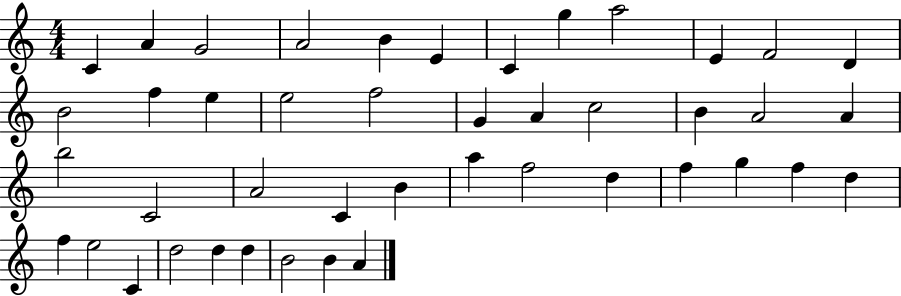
C4/q A4/q G4/h A4/h B4/q E4/q C4/q G5/q A5/h E4/q F4/h D4/q B4/h F5/q E5/q E5/h F5/h G4/q A4/q C5/h B4/q A4/h A4/q B5/h C4/h A4/h C4/q B4/q A5/q F5/h D5/q F5/q G5/q F5/q D5/q F5/q E5/h C4/q D5/h D5/q D5/q B4/h B4/q A4/q